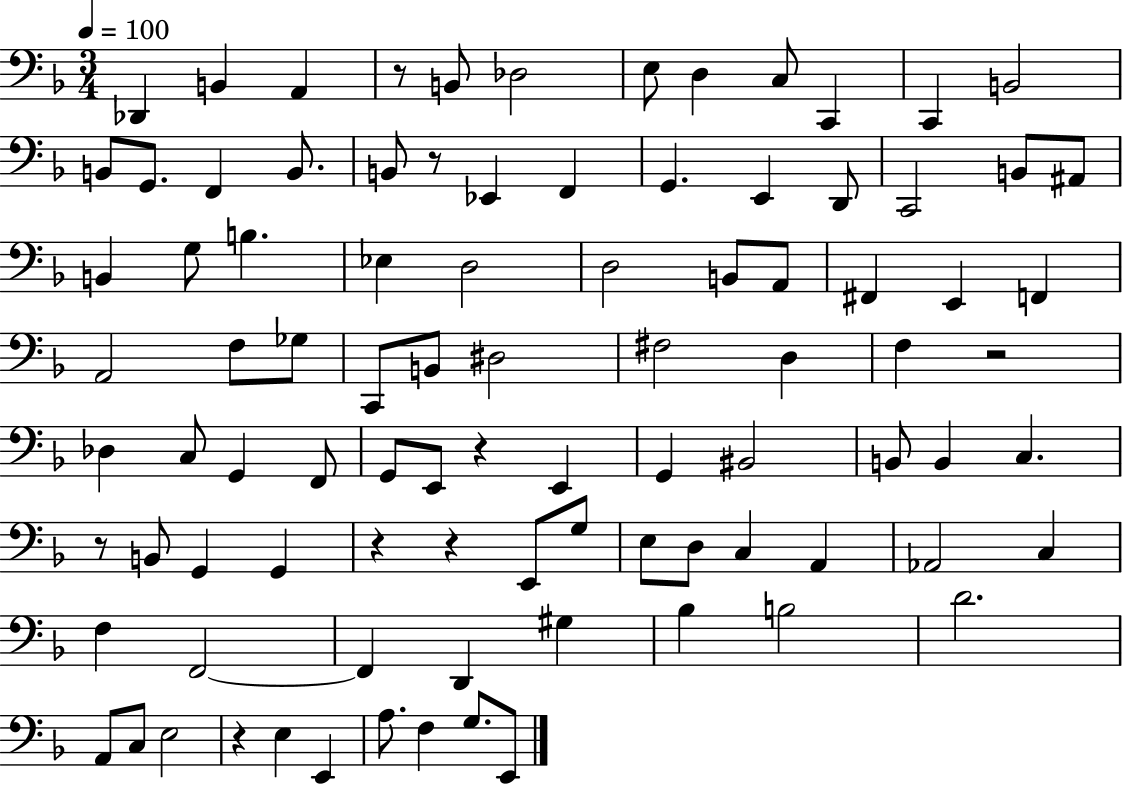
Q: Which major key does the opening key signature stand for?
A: F major